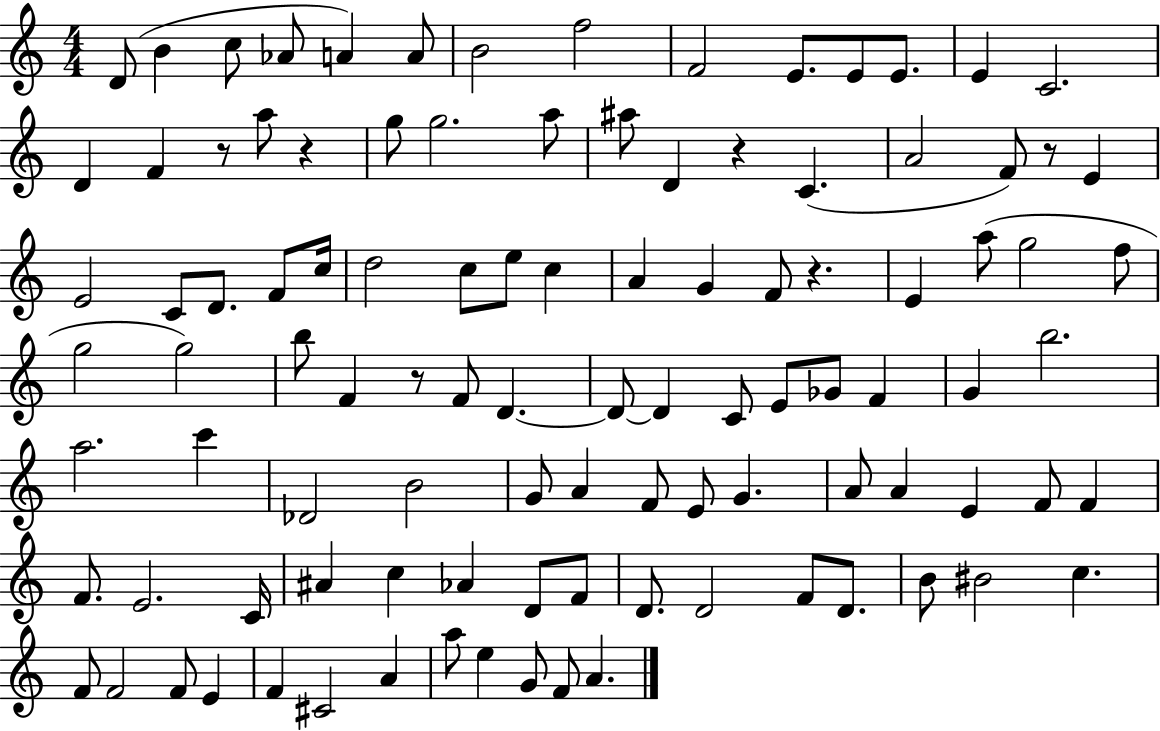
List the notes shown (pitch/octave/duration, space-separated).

D4/e B4/q C5/e Ab4/e A4/q A4/e B4/h F5/h F4/h E4/e. E4/e E4/e. E4/q C4/h. D4/q F4/q R/e A5/e R/q G5/e G5/h. A5/e A#5/e D4/q R/q C4/q. A4/h F4/e R/e E4/q E4/h C4/e D4/e. F4/e C5/s D5/h C5/e E5/e C5/q A4/q G4/q F4/e R/q. E4/q A5/e G5/h F5/e G5/h G5/h B5/e F4/q R/e F4/e D4/q. D4/e D4/q C4/e E4/e Gb4/e F4/q G4/q B5/h. A5/h. C6/q Db4/h B4/h G4/e A4/q F4/e E4/e G4/q. A4/e A4/q E4/q F4/e F4/q F4/e. E4/h. C4/s A#4/q C5/q Ab4/q D4/e F4/e D4/e. D4/h F4/e D4/e. B4/e B#4/h C5/q. F4/e F4/h F4/e E4/q F4/q C#4/h A4/q A5/e E5/q G4/e F4/e A4/q.